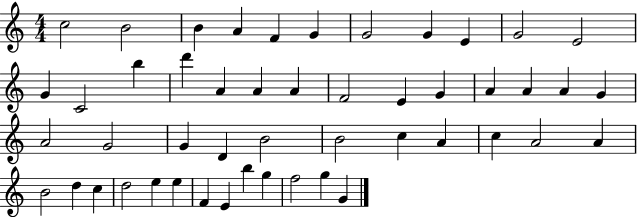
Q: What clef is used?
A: treble